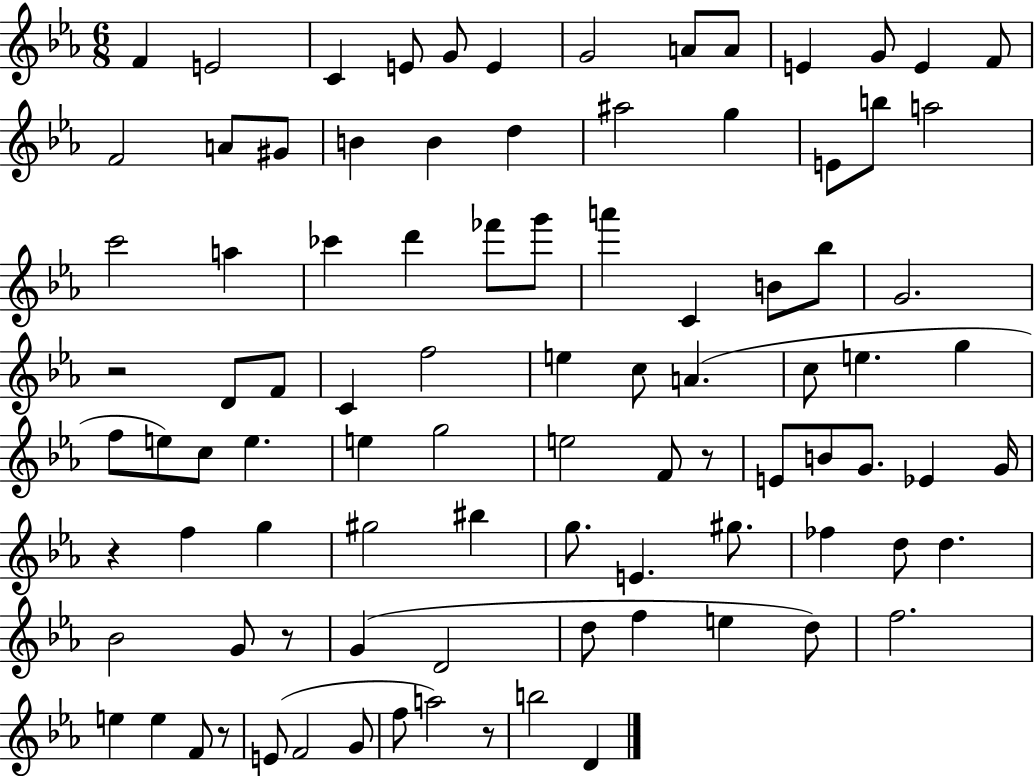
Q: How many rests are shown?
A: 6